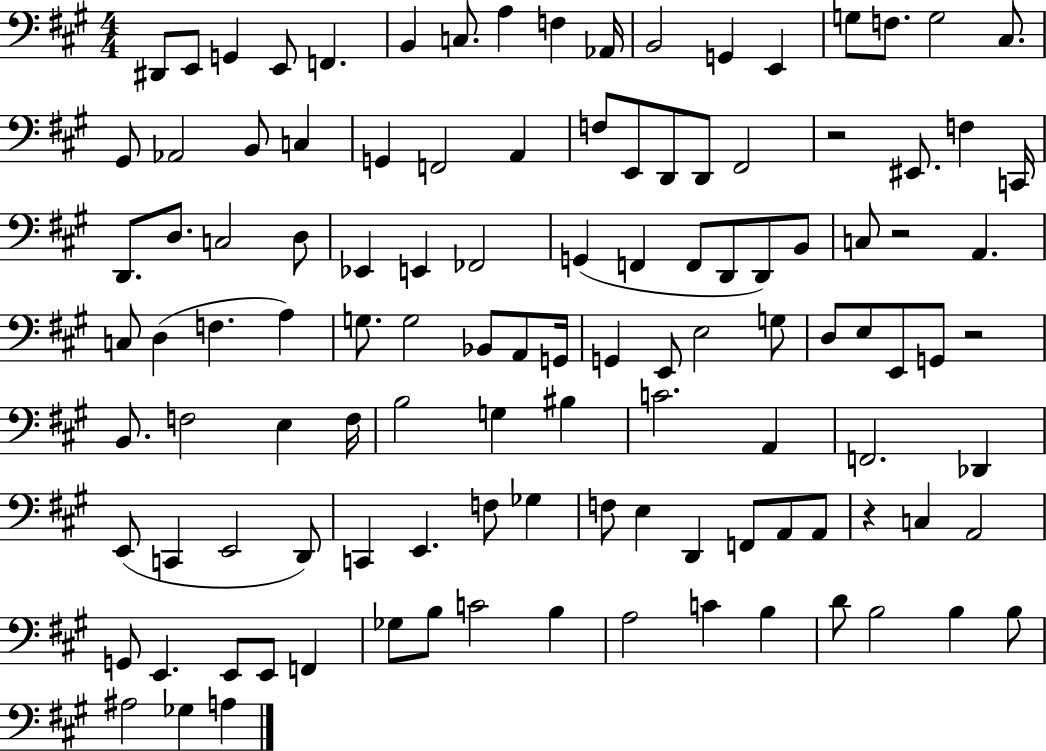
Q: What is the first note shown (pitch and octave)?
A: D#2